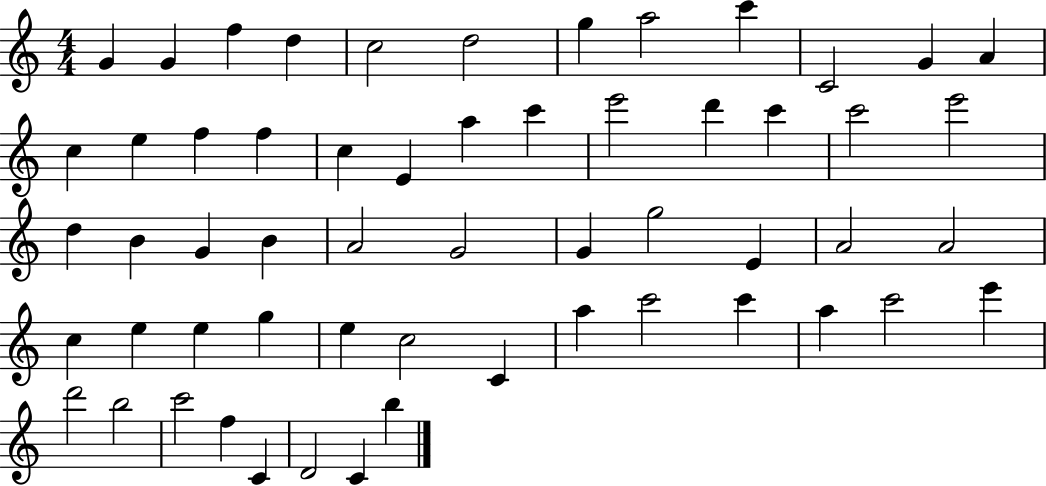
{
  \clef treble
  \numericTimeSignature
  \time 4/4
  \key c \major
  g'4 g'4 f''4 d''4 | c''2 d''2 | g''4 a''2 c'''4 | c'2 g'4 a'4 | \break c''4 e''4 f''4 f''4 | c''4 e'4 a''4 c'''4 | e'''2 d'''4 c'''4 | c'''2 e'''2 | \break d''4 b'4 g'4 b'4 | a'2 g'2 | g'4 g''2 e'4 | a'2 a'2 | \break c''4 e''4 e''4 g''4 | e''4 c''2 c'4 | a''4 c'''2 c'''4 | a''4 c'''2 e'''4 | \break d'''2 b''2 | c'''2 f''4 c'4 | d'2 c'4 b''4 | \bar "|."
}